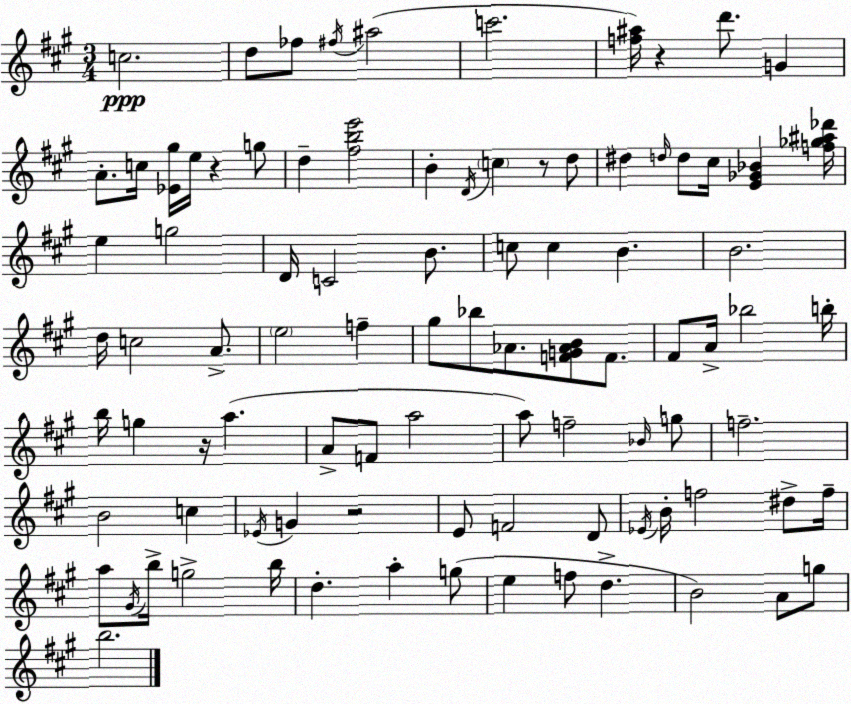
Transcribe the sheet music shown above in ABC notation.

X:1
T:
M:3/4
L:1/8
K:A
!ppp!=c6 | d _f {/^f/2} (^a4 | =c'6 | [=f^a]/2) z2 d'3/2 =G2 |
.A3/2 =c/2 [_Eg]/2 =e/2 z2 =g | !tenuto!d2 [fbe']4 | .B2 {/D/2} =c2 z d | ^d2 {=d/2} =d c/2 [E_G_B]2 [=f_g^a_d']/2 |
e2 =g4 | D/2 =C4 B3/2 | =c =c2 B3 | B6 |
d/2 =c4 !accent!A3/2 | e4 !tenuto!=f2 | g _b _A3/2 [=F=G_A=B] =F3/2 | F !accent!A/2 _b4 .=b/2 |
b/2 =g2 z/2 (a3 | !accent!A =F a4 | a) !tenuto!=f4 {_B/2} =g | !tenuto!=f6 |
B4 =c2 | {/_E/2} =G2 z4 | E =F4 D | {/_E/2} .B/2 =f4 !accent!^d !tenuto!=f/2 |
a {/G/2} !accent!b/2 !accent!=g4 b/2 | .d3 .a2 (=g | e2 =f !accent!d3 | B4) A =g |
b6 |]